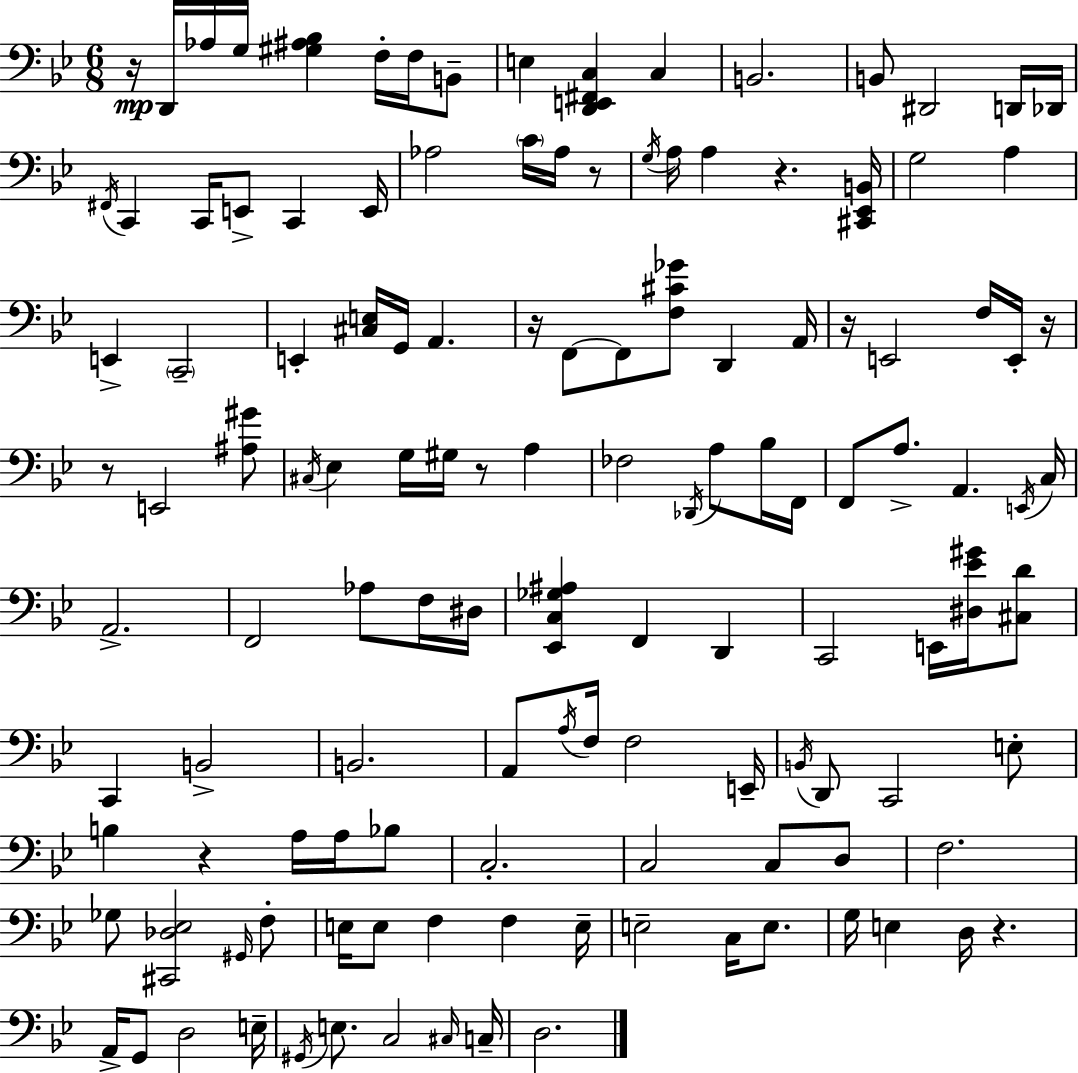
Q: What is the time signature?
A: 6/8